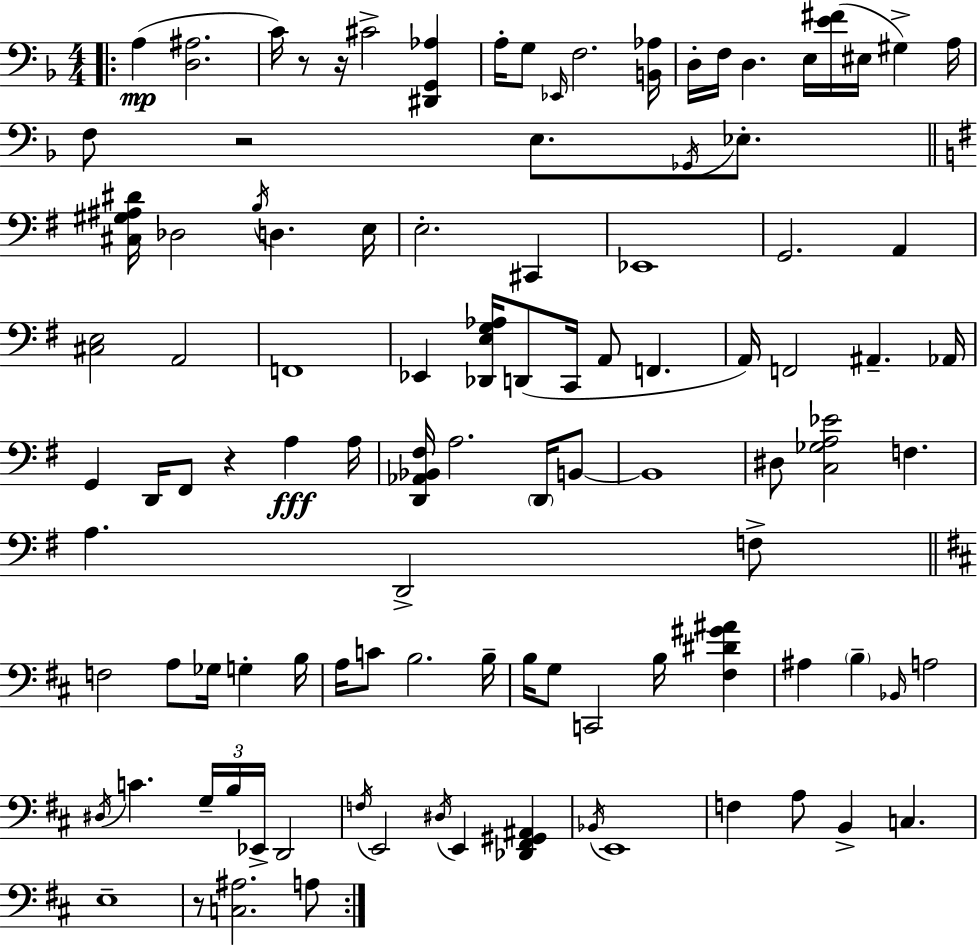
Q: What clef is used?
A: bass